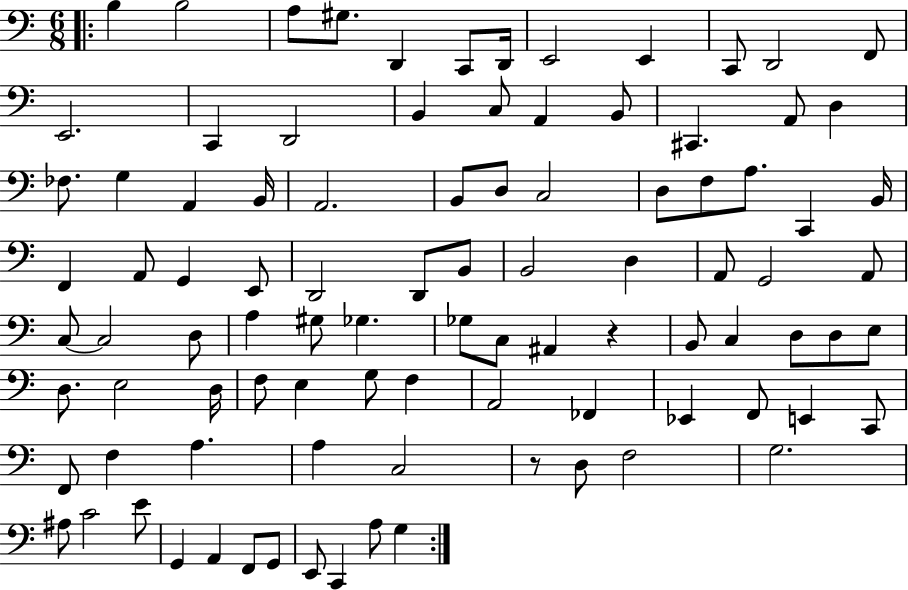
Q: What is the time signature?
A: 6/8